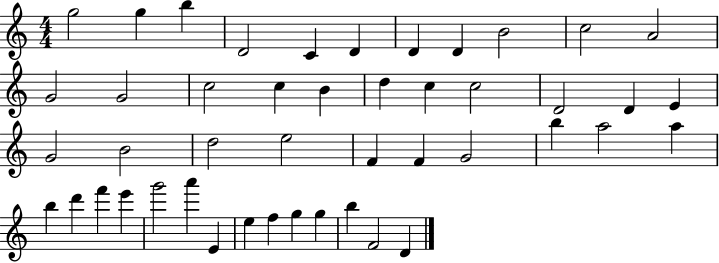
G5/h G5/q B5/q D4/h C4/q D4/q D4/q D4/q B4/h C5/h A4/h G4/h G4/h C5/h C5/q B4/q D5/q C5/q C5/h D4/h D4/q E4/q G4/h B4/h D5/h E5/h F4/q F4/q G4/h B5/q A5/h A5/q B5/q D6/q F6/q E6/q G6/h A6/q E4/q E5/q F5/q G5/q G5/q B5/q F4/h D4/q